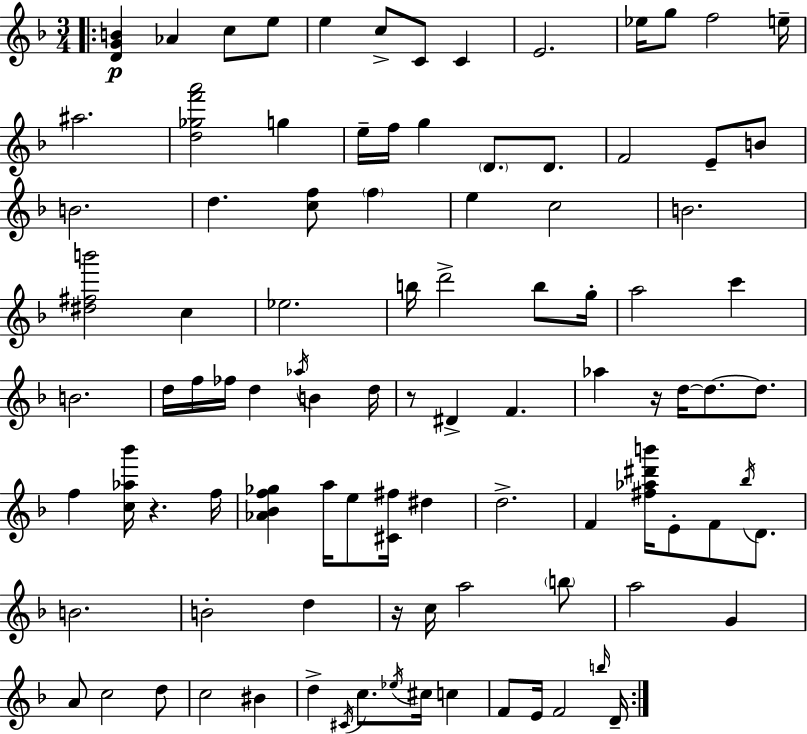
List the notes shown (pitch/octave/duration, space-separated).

[D4,G4,B4]/q Ab4/q C5/e E5/e E5/q C5/e C4/e C4/q E4/h. Eb5/s G5/e F5/h E5/s A#5/h. [D5,Gb5,F6,A6]/h G5/q E5/s F5/s G5/q D4/e. D4/e. F4/h E4/e B4/e B4/h. D5/q. [C5,F5]/e F5/q E5/q C5/h B4/h. [D#5,F#5,B6]/h C5/q Eb5/h. B5/s D6/h B5/e G5/s A5/h C6/q B4/h. D5/s F5/s Fb5/s D5/q {Ab5/s} B4/q D5/s R/e D#4/q F4/q. Ab5/q R/s D5/s D5/e. D5/e. F5/q [C5,Ab5,Bb6]/s R/q. F5/s [Ab4,Bb4,F5,Gb5]/q A5/s E5/e [C#4,F#5]/s D#5/q D5/h. F4/q [F#5,Ab5,D#6,B6]/s E4/e F4/e {Bb5/s} D4/e. B4/h. B4/h D5/q R/s C5/s A5/h B5/e A5/h G4/q A4/e C5/h D5/e C5/h B#4/q D5/q {C#4/s} C5/e. {Eb5/s} C#5/s C5/q F4/e E4/s F4/h {B5/s} D4/s